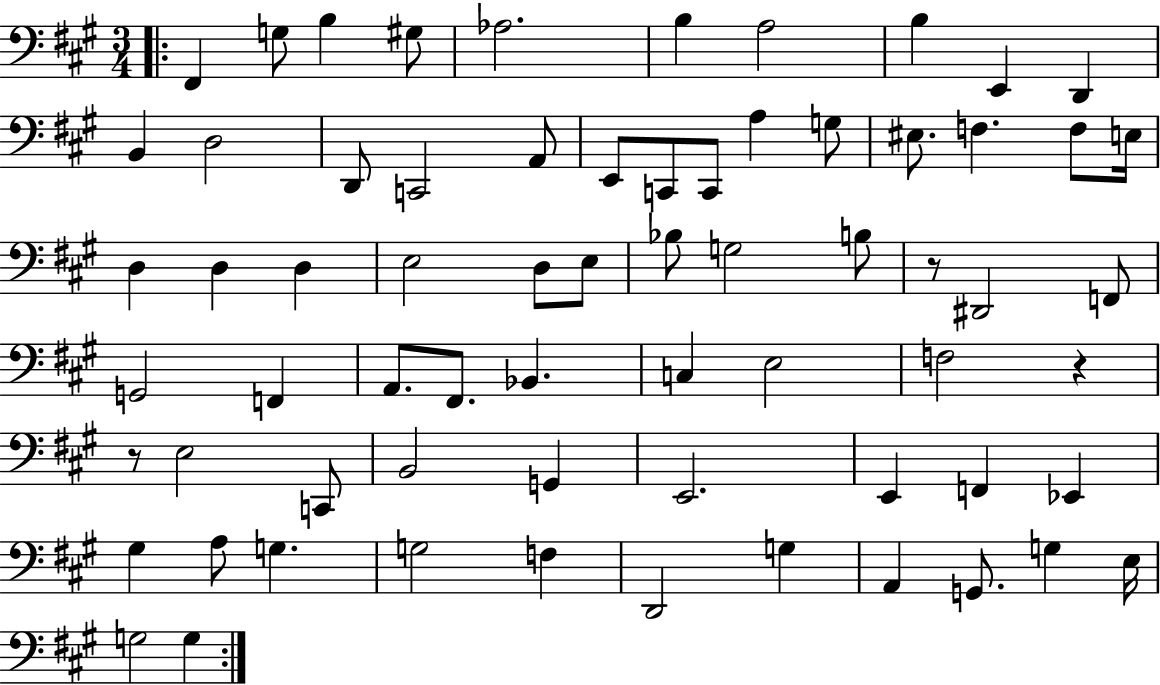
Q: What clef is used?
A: bass